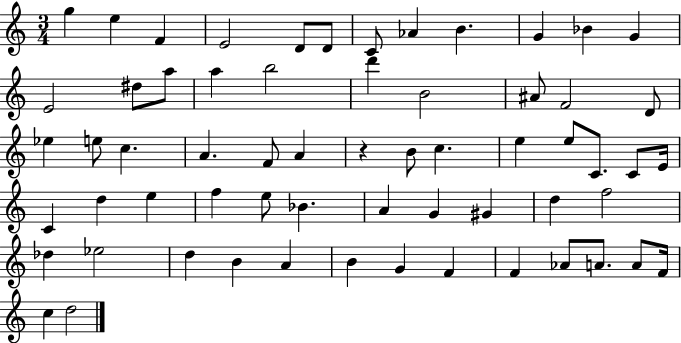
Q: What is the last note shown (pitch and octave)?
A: D5